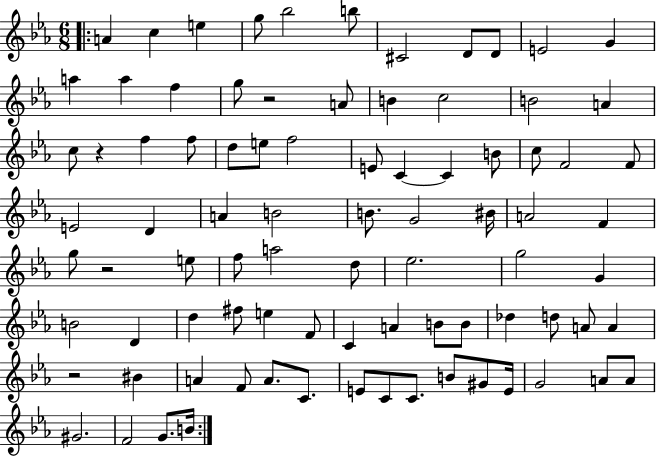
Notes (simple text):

A4/q C5/q E5/q G5/e Bb5/h B5/e C#4/h D4/e D4/e E4/h G4/q A5/q A5/q F5/q G5/e R/h A4/e B4/q C5/h B4/h A4/q C5/e R/q F5/q F5/e D5/e E5/e F5/h E4/e C4/q C4/q B4/e C5/e F4/h F4/e E4/h D4/q A4/q B4/h B4/e. G4/h B#4/s A4/h F4/q G5/e R/h E5/e F5/e A5/h D5/e Eb5/h. G5/h G4/q B4/h D4/q D5/q F#5/e E5/q F4/e C4/q A4/q B4/e B4/e Db5/q D5/e A4/e A4/q R/h B#4/q A4/q F4/e A4/e. C4/e. E4/e C4/e C4/e. B4/e G#4/e E4/s G4/h A4/e A4/e G#4/h. F4/h G4/e. B4/s